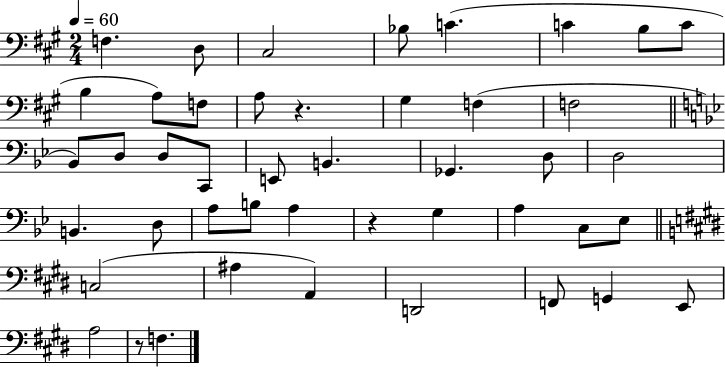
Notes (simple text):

F3/q. D3/e C#3/h Bb3/e C4/q. C4/q B3/e C4/e B3/q A3/e F3/e A3/e R/q. G#3/q F3/q F3/h Bb2/e D3/e D3/e C2/e E2/e B2/q. Gb2/q. D3/e D3/h B2/q. D3/e A3/e B3/e A3/q R/q G3/q A3/q C3/e Eb3/e C3/h A#3/q A2/q D2/h F2/e G2/q E2/e A3/h R/e F3/q.